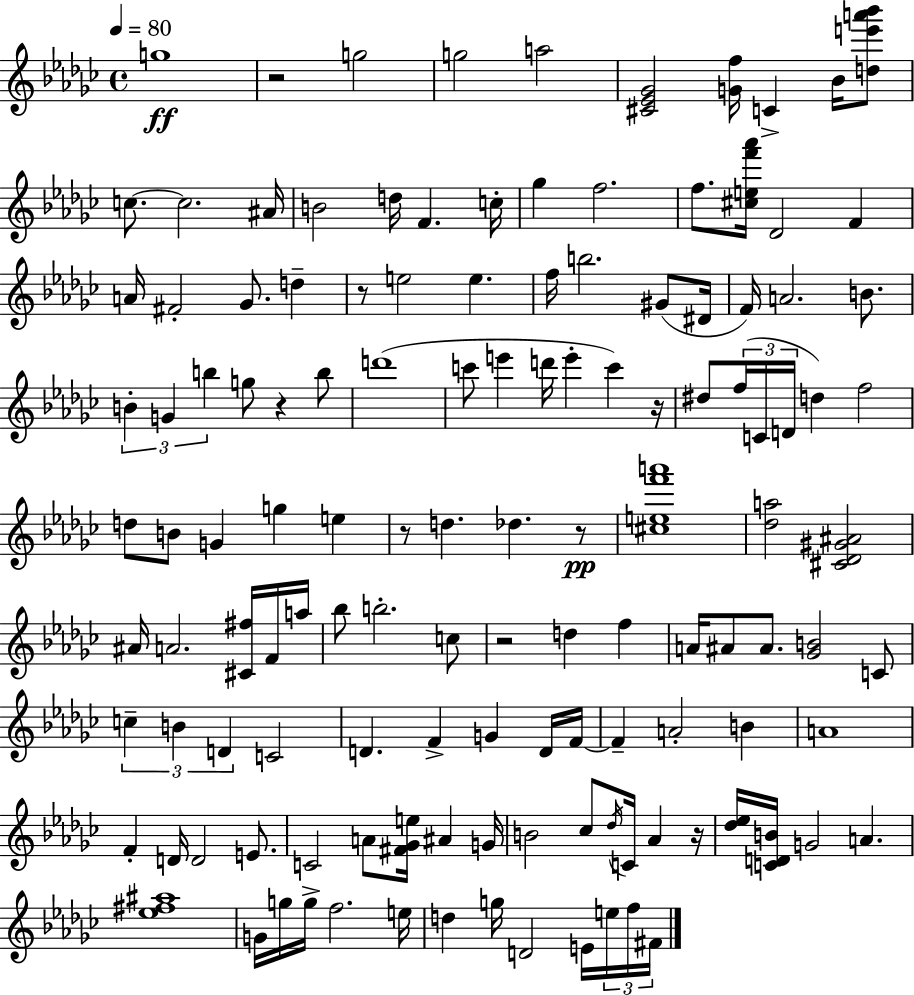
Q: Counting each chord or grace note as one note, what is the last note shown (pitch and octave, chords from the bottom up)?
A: F#4